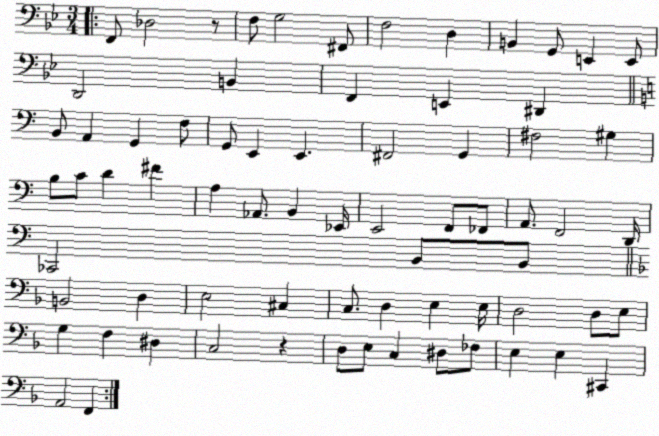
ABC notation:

X:1
T:
M:3/4
L:1/8
K:Bb clef=bass
|: F,, _D,4 z | F, G,4 ^F,, | F,4 D,2 | =B,,2 G,, =E,,2 =E,, |
D,,4 =B,,2 | F,,2 =E,,2 ^D,,2 ||
K:C clef=bass
B,, A,,2 G,,2 F, | G,, E,,2 E,,3 | ^F,,4 G,,2 | ^F,4 ^G,2 |
B, C D2 ^F2 | A,2 _A,,3/2 B,,2 _E,,/2 | E,,4 F,, _F,, | A,,3/2 F,,4 D,,/2 |
_C,,4 B,, B,, ||
K:F clef=bass
=B,,4 D,2 | E,4 ^C,2 | C,3/2 D,2 E,2 E,/2 | D,4 D, E, |
G,2 F,2 ^D,2 | C,4 z2 | D, E, C,2 ^D, _F, | E,2 E,2 ^C,,2 |
A,,4 F,,2 :|